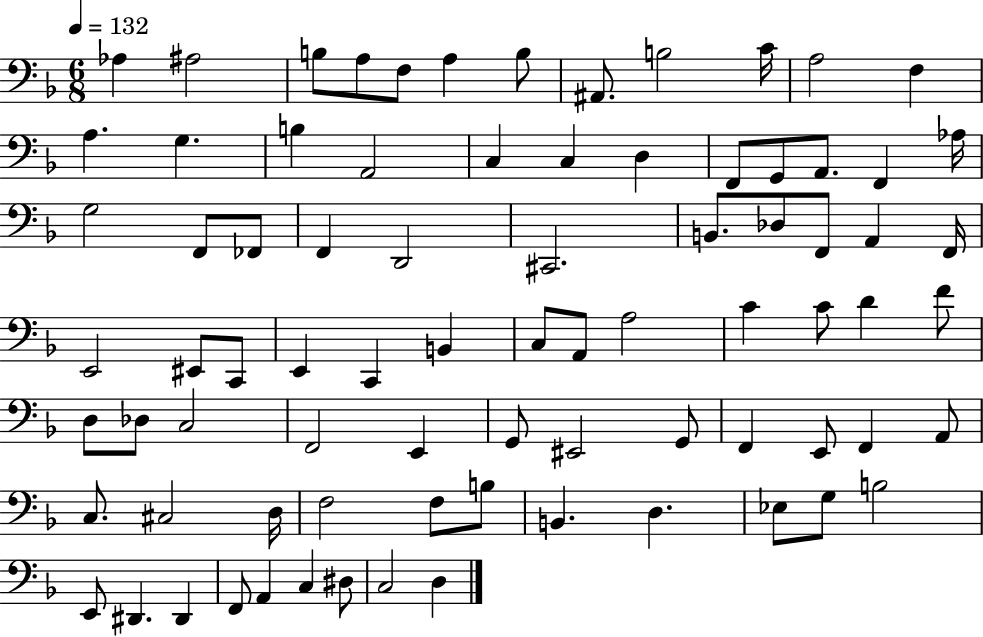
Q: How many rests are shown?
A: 0